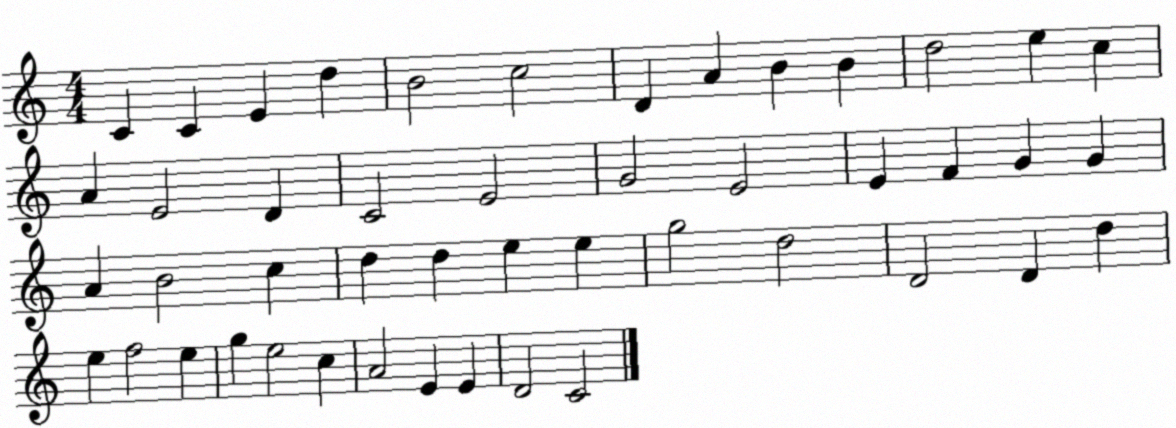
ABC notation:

X:1
T:
M:4/4
L:1/8
K:C
C2 C2 E2 d2 | B4 c4 | D2 A2 B2 B2 | d4 e2 c2 |
A2 E4 D2 | C4 E4 | G4 E4 | E2 F2 G2 G2 |
A2 B4 c2 | d2 d2 e2 e2 | g4 d4 | D4 D2 d2 |
e2 f4 e2 | g2 e4 c2 | A4 E2 E2 | D4 C4 |]